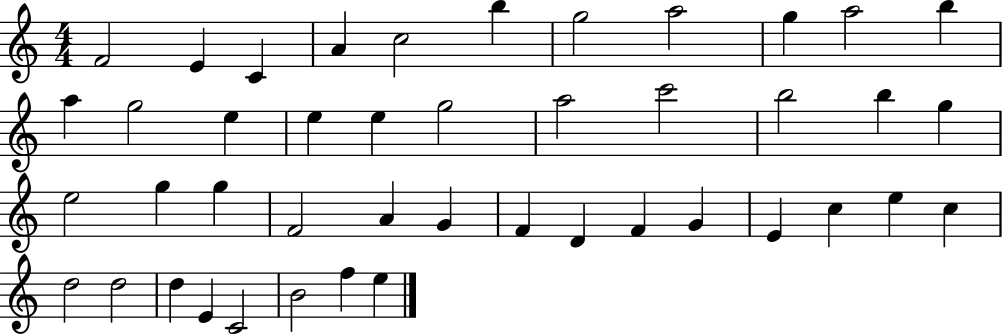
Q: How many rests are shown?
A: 0